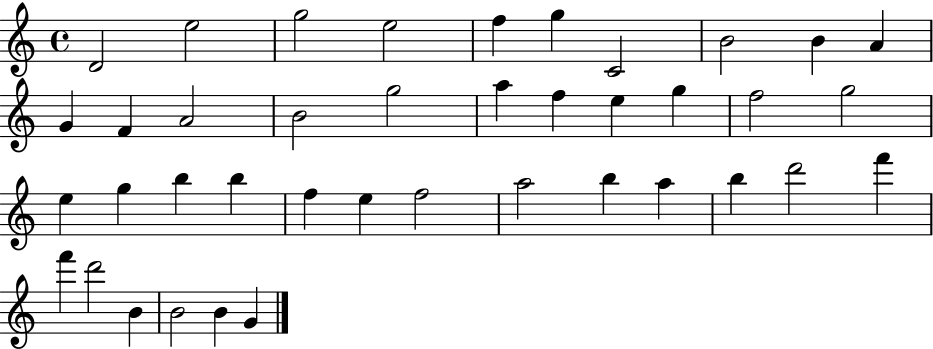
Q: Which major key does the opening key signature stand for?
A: C major